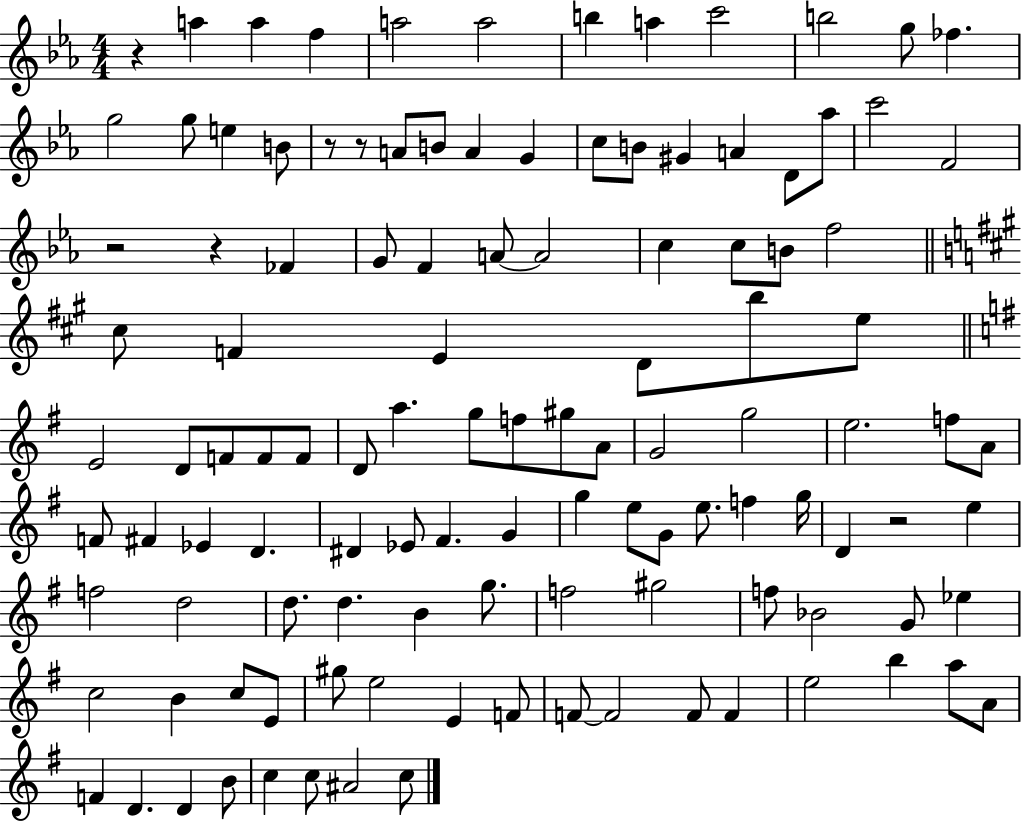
R/q A5/q A5/q F5/q A5/h A5/h B5/q A5/q C6/h B5/h G5/e Fb5/q. G5/h G5/e E5/q B4/e R/e R/e A4/e B4/e A4/q G4/q C5/e B4/e G#4/q A4/q D4/e Ab5/e C6/h F4/h R/h R/q Fb4/q G4/e F4/q A4/e A4/h C5/q C5/e B4/e F5/h C#5/e F4/q E4/q D4/e B5/e E5/e E4/h D4/e F4/e F4/e F4/e D4/e A5/q. G5/e F5/e G#5/e A4/e G4/h G5/h E5/h. F5/e A4/e F4/e F#4/q Eb4/q D4/q. D#4/q Eb4/e F#4/q. G4/q G5/q E5/e G4/e E5/e. F5/q G5/s D4/q R/h E5/q F5/h D5/h D5/e. D5/q. B4/q G5/e. F5/h G#5/h F5/e Bb4/h G4/e Eb5/q C5/h B4/q C5/e E4/e G#5/e E5/h E4/q F4/e F4/e F4/h F4/e F4/q E5/h B5/q A5/e A4/e F4/q D4/q. D4/q B4/e C5/q C5/e A#4/h C5/e